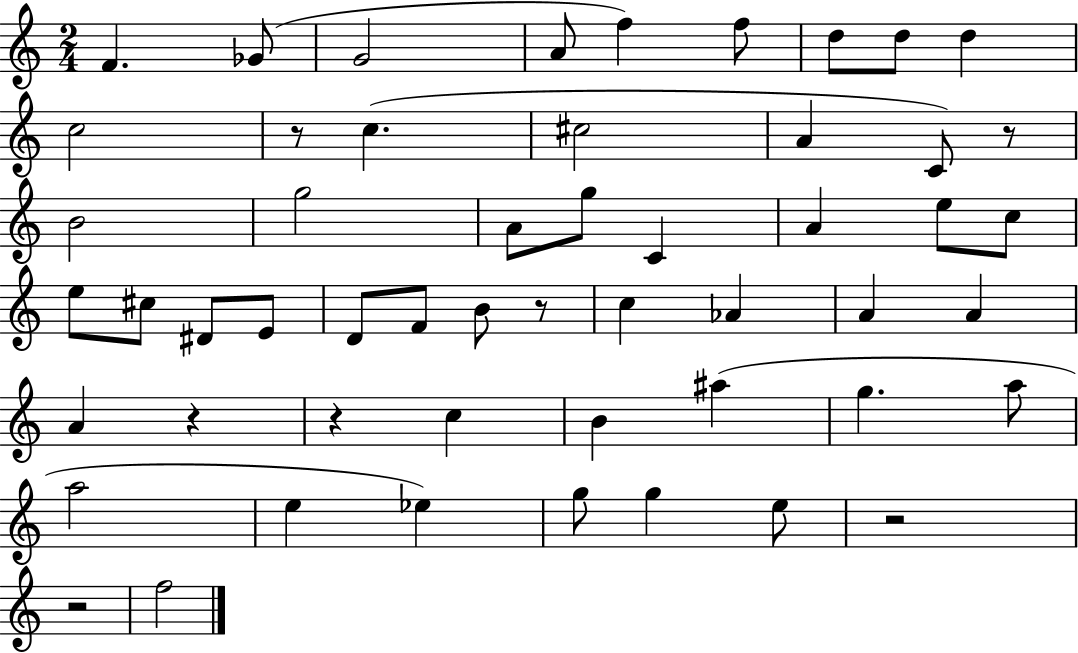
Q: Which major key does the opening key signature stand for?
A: C major